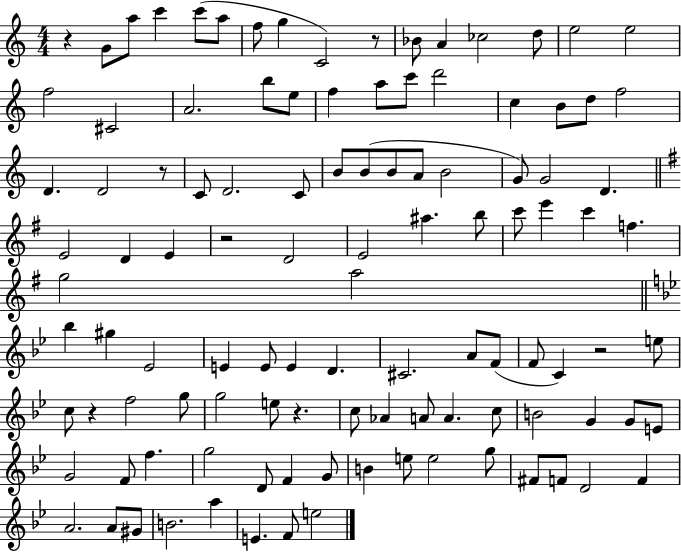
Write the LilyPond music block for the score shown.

{
  \clef treble
  \numericTimeSignature
  \time 4/4
  \key c \major
  r4 g'8 a''8 c'''4 c'''8( a''8 | f''8 g''4 c'2) r8 | bes'8 a'4 ces''2 d''8 | e''2 e''2 | \break f''2 cis'2 | a'2. b''8 e''8 | f''4 a''8 c'''8 d'''2 | c''4 b'8 d''8 f''2 | \break d'4. d'2 r8 | c'8 d'2. c'8 | b'8 b'8( b'8 a'8 b'2 | g'8) g'2 d'4. | \break \bar "||" \break \key e \minor e'2 d'4 e'4 | r2 d'2 | e'2 ais''4. b''8 | c'''8 e'''4 c'''4 f''4. | \break g''2 a''2 | \bar "||" \break \key g \minor bes''4 gis''4 ees'2 | e'4 e'8 e'4 d'4. | cis'2. a'8 f'8( | f'8 c'4) r2 e''8 | \break c''8 r4 f''2 g''8 | g''2 e''8 r4. | c''8 aes'4 a'8 a'4. c''8 | b'2 g'4 g'8 e'8 | \break g'2 f'8 f''4. | g''2 d'8 f'4 g'8 | b'4 e''8 e''2 g''8 | fis'8 f'8 d'2 f'4 | \break a'2. a'8 gis'8 | b'2. a''4 | e'4. f'8 e''2 | \bar "|."
}